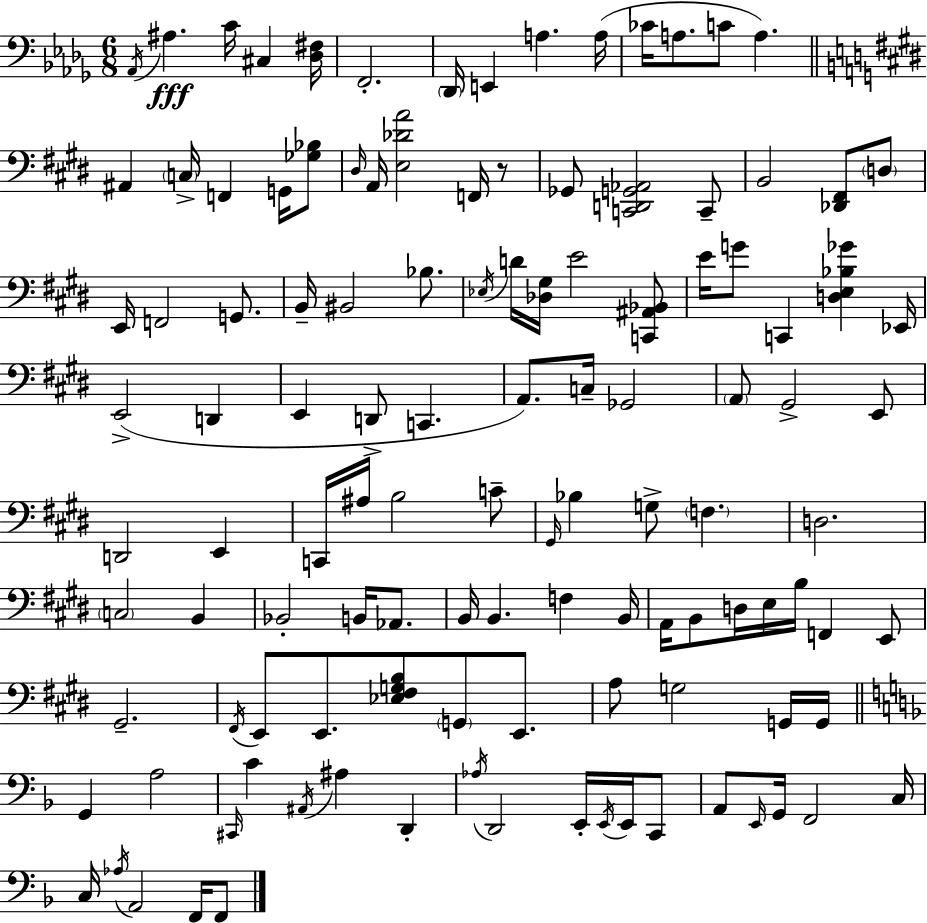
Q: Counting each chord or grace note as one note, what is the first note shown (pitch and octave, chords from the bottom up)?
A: Ab2